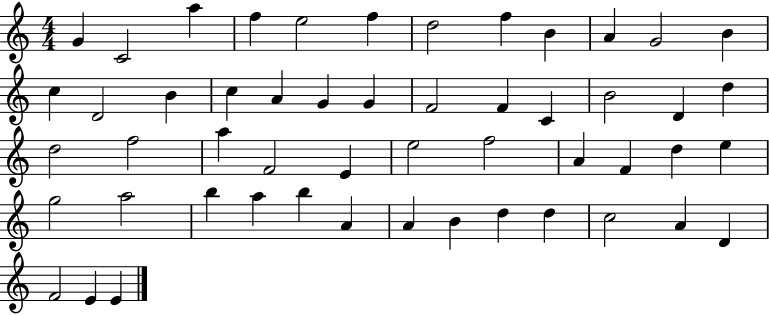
G4/q C4/h A5/q F5/q E5/h F5/q D5/h F5/q B4/q A4/q G4/h B4/q C5/q D4/h B4/q C5/q A4/q G4/q G4/q F4/h F4/q C4/q B4/h D4/q D5/q D5/h F5/h A5/q F4/h E4/q E5/h F5/h A4/q F4/q D5/q E5/q G5/h A5/h B5/q A5/q B5/q A4/q A4/q B4/q D5/q D5/q C5/h A4/q D4/q F4/h E4/q E4/q